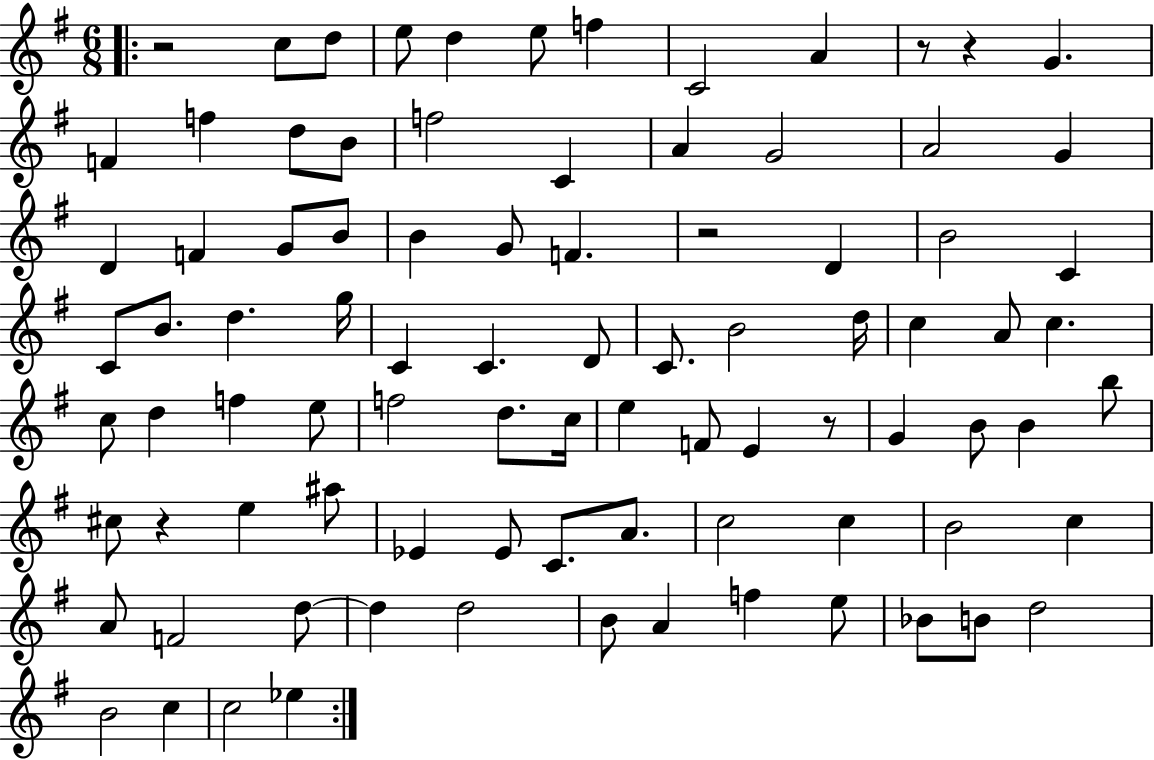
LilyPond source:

{
  \clef treble
  \numericTimeSignature
  \time 6/8
  \key g \major
  \repeat volta 2 { \bar ".|:" r2 c''8 d''8 | e''8 d''4 e''8 f''4 | c'2 a'4 | r8 r4 g'4. | \break f'4 f''4 d''8 b'8 | f''2 c'4 | a'4 g'2 | a'2 g'4 | \break d'4 f'4 g'8 b'8 | b'4 g'8 f'4. | r2 d'4 | b'2 c'4 | \break c'8 b'8. d''4. g''16 | c'4 c'4. d'8 | c'8. b'2 d''16 | c''4 a'8 c''4. | \break c''8 d''4 f''4 e''8 | f''2 d''8. c''16 | e''4 f'8 e'4 r8 | g'4 b'8 b'4 b''8 | \break cis''8 r4 e''4 ais''8 | ees'4 ees'8 c'8. a'8. | c''2 c''4 | b'2 c''4 | \break a'8 f'2 d''8~ | d''4 d''2 | b'8 a'4 f''4 e''8 | bes'8 b'8 d''2 | \break b'2 c''4 | c''2 ees''4 | }
}